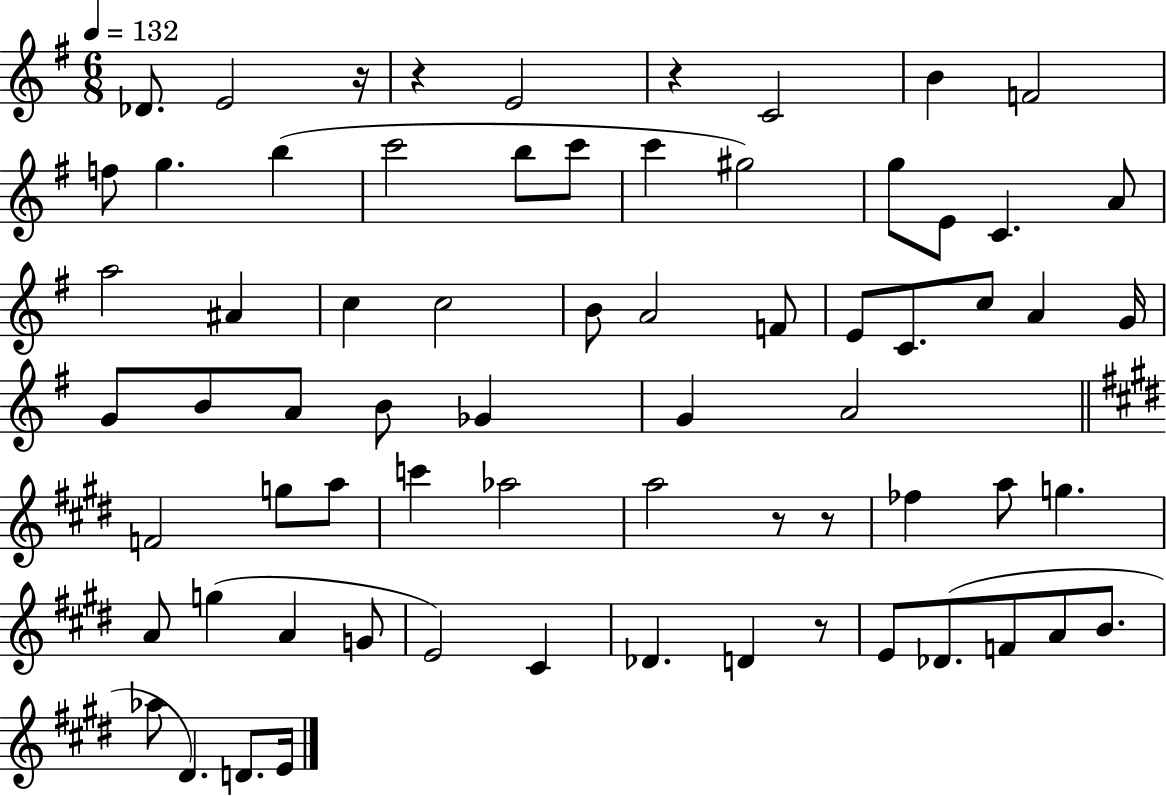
{
  \clef treble
  \numericTimeSignature
  \time 6/8
  \key g \major
  \tempo 4 = 132
  des'8. e'2 r16 | r4 e'2 | r4 c'2 | b'4 f'2 | \break f''8 g''4. b''4( | c'''2 b''8 c'''8 | c'''4 gis''2) | g''8 e'8 c'4. a'8 | \break a''2 ais'4 | c''4 c''2 | b'8 a'2 f'8 | e'8 c'8. c''8 a'4 g'16 | \break g'8 b'8 a'8 b'8 ges'4 | g'4 a'2 | \bar "||" \break \key e \major f'2 g''8 a''8 | c'''4 aes''2 | a''2 r8 r8 | fes''4 a''8 g''4. | \break a'8 g''4( a'4 g'8 | e'2) cis'4 | des'4. d'4 r8 | e'8 des'8.( f'8 a'8 b'8. | \break aes''8 dis'4.) d'8. e'16 | \bar "|."
}